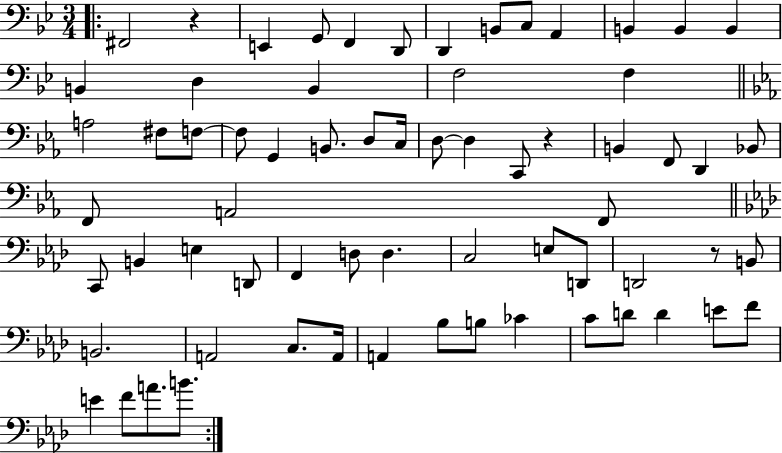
{
  \clef bass
  \numericTimeSignature
  \time 3/4
  \key bes \major
  \repeat volta 2 { \bar ".|:" fis,2 r4 | e,4 g,8 f,4 d,8 | d,4 b,8 c8 a,4 | b,4 b,4 b,4 | \break b,4 d4 b,4 | f2 f4 | \bar "||" \break \key ees \major a2 fis8 f8~ | f8 g,4 b,8. d8 c16 | d8~ d4 c,8 r4 | b,4 f,8 d,4 bes,8 | \break f,8 a,2 f,8 | \bar "||" \break \key aes \major c,8 b,4 e4 d,8 | f,4 d8 d4. | c2 e8 d,8 | d,2 r8 b,8 | \break b,2. | a,2 c8. a,16 | a,4 bes8 b8 ces'4 | c'8 d'8 d'4 e'8 f'8 | \break e'4 f'8 a'8. b'8. | }
}